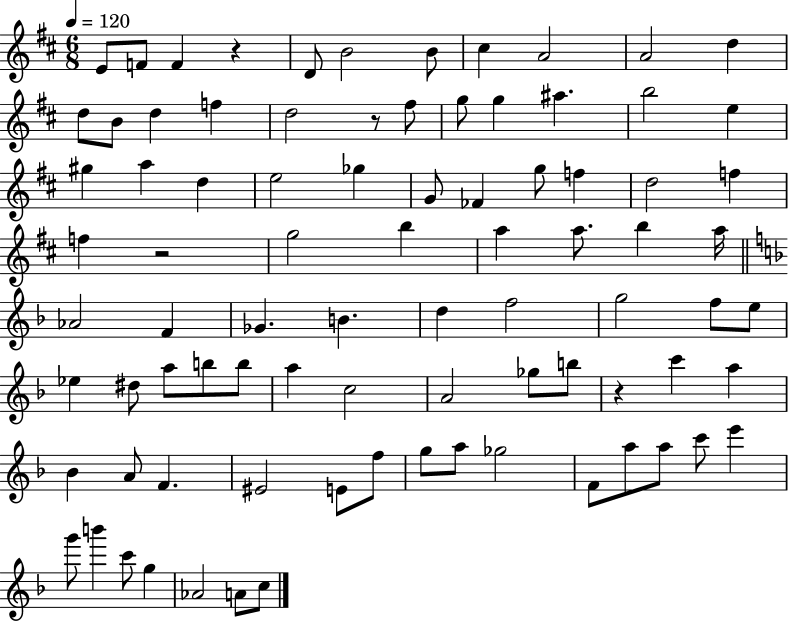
E4/e F4/e F4/q R/q D4/e B4/h B4/e C#5/q A4/h A4/h D5/q D5/e B4/e D5/q F5/q D5/h R/e F#5/e G5/e G5/q A#5/q. B5/h E5/q G#5/q A5/q D5/q E5/h Gb5/q G4/e Fb4/q G5/e F5/q D5/h F5/q F5/q R/h G5/h B5/q A5/q A5/e. B5/q A5/s Ab4/h F4/q Gb4/q. B4/q. D5/q F5/h G5/h F5/e E5/e Eb5/q D#5/e A5/e B5/e B5/e A5/q C5/h A4/h Gb5/e B5/e R/q C6/q A5/q Bb4/q A4/e F4/q. E#4/h E4/e F5/e G5/e A5/e Gb5/h F4/e A5/e A5/e C6/e E6/q G6/e B6/q C6/e G5/q Ab4/h A4/e C5/e